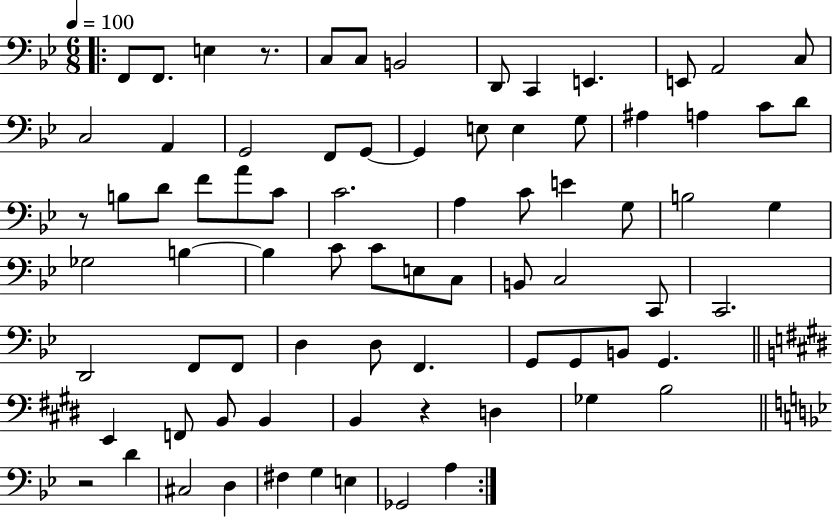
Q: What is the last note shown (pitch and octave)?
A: A3